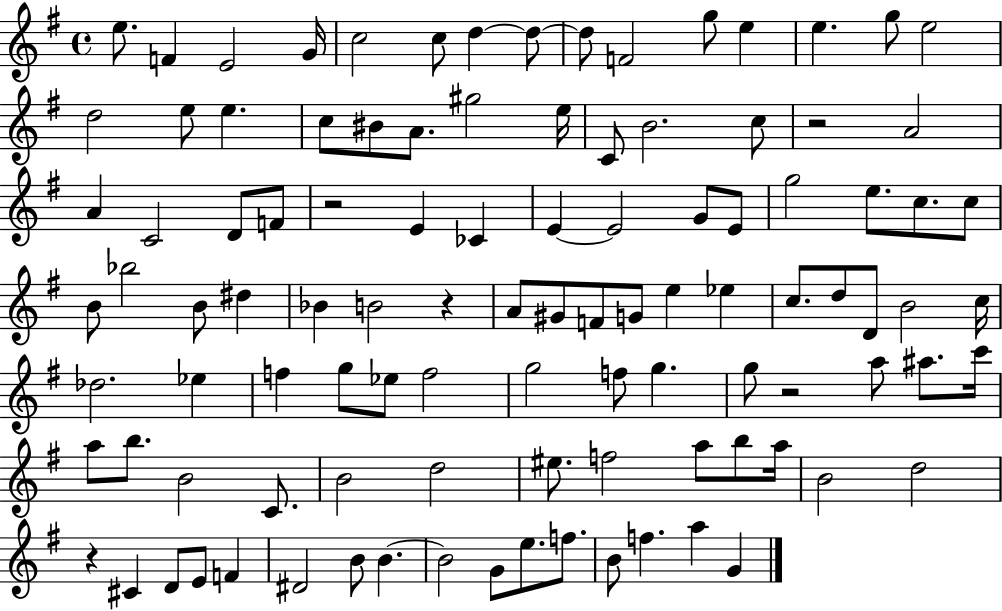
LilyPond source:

{
  \clef treble
  \time 4/4
  \defaultTimeSignature
  \key g \major
  e''8. f'4 e'2 g'16 | c''2 c''8 d''4~ d''8~ | d''8 f'2 g''8 e''4 | e''4. g''8 e''2 | \break d''2 e''8 e''4. | c''8 bis'8 a'8. gis''2 e''16 | c'8 b'2. c''8 | r2 a'2 | \break a'4 c'2 d'8 f'8 | r2 e'4 ces'4 | e'4~ e'2 g'8 e'8 | g''2 e''8. c''8. c''8 | \break b'8 bes''2 b'8 dis''4 | bes'4 b'2 r4 | a'8 gis'8 f'8 g'8 e''4 ees''4 | c''8. d''8 d'8 b'2 c''16 | \break des''2. ees''4 | f''4 g''8 ees''8 f''2 | g''2 f''8 g''4. | g''8 r2 a''8 ais''8. c'''16 | \break a''8 b''8. b'2 c'8. | b'2 d''2 | eis''8. f''2 a''8 b''8 a''16 | b'2 d''2 | \break r4 cis'4 d'8 e'8 f'4 | dis'2 b'8 b'4.~ | b'2 g'8 e''8. f''8. | b'8 f''4. a''4 g'4 | \break \bar "|."
}